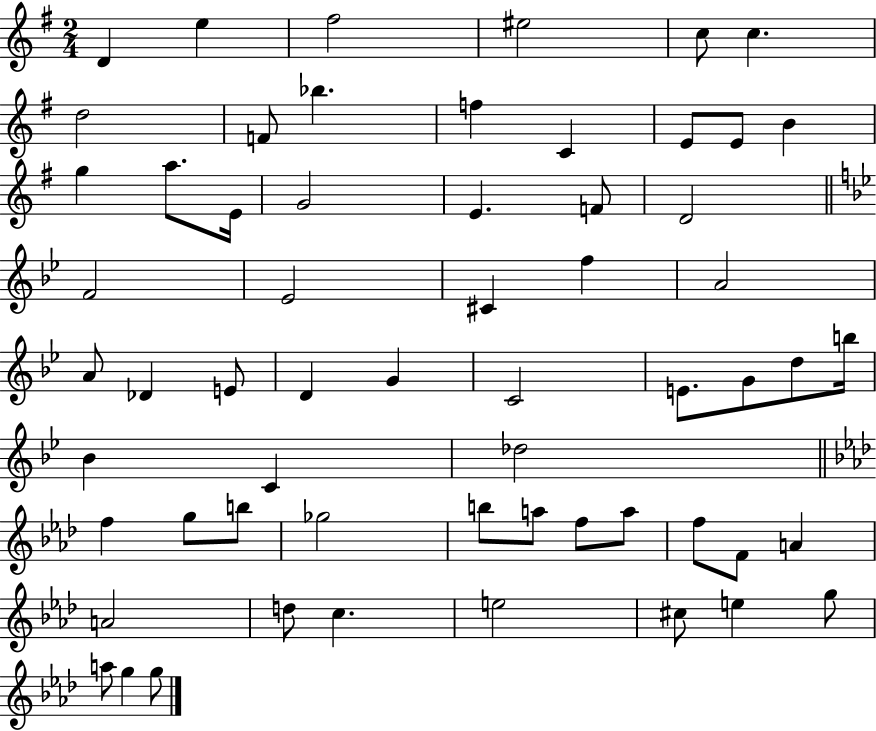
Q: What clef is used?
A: treble